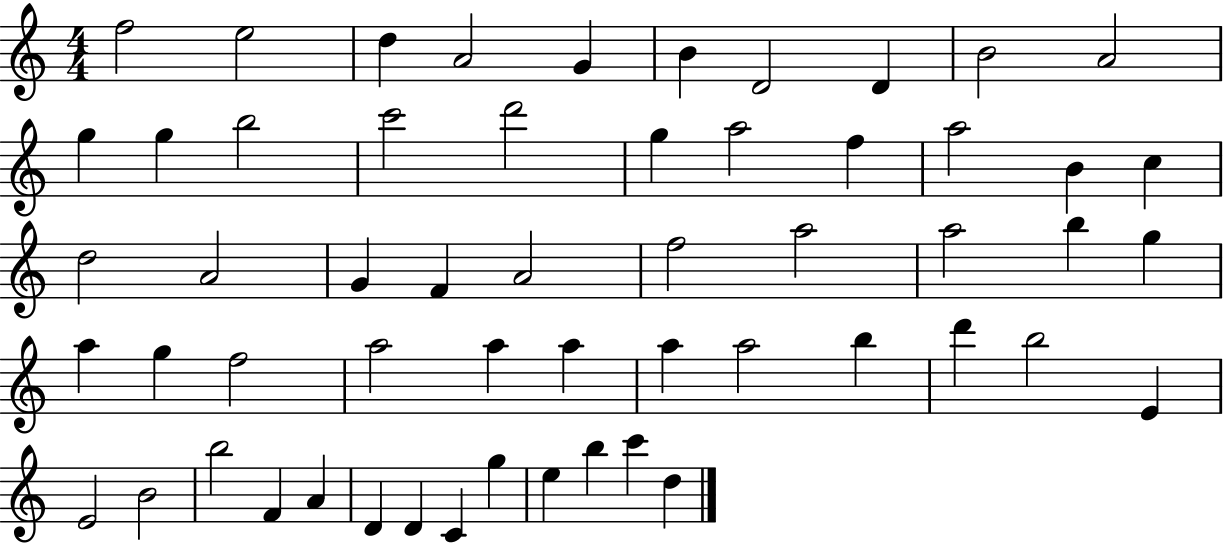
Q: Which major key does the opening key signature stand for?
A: C major